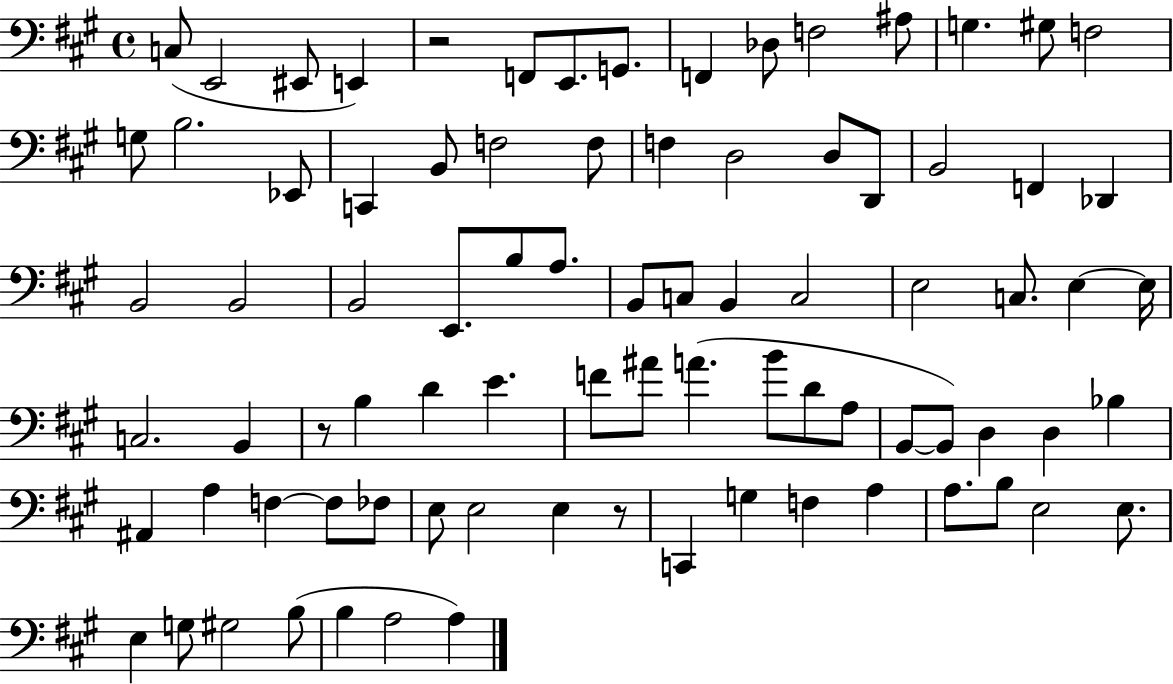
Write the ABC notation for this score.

X:1
T:
M:C
L:1/8
K:A clef=bass
(=C, E,,4 ^E,, =E,,2) | z4 =F,, E,,3/2 =G,,3/2 | =F,,2 _D, =F,4 ^A, | =G,3 ^G, =F,4 |
=G, B,6 _E,, | =C,,2 B,, =F,4 =F, | =F,2 D,4 D, D,, | B,,4 =F,,2 _D,,2 |
B,,4 B,,4 | B,,4 E,,3/2 B, A,3/2 | B,, =C, B,,2 =C,4 | E,4 =C,3/2 E,2- E,/2 |
=C,6 B,,2 | z B,2 D2 E3 | =F ^A (=A3 B D =A, | B,,- B,,) D,2 D,2 _B,2 |
^A,,2 =A,2 =F,2- =F, _F, | E, E,4 E,2 z | =C,,2 =G,2 =F,2 A,2 | A,3/2 B, E,4 E,3/2 |
E,2 =G, ^G,4 (B, | B,2 A,4 A,2) |]